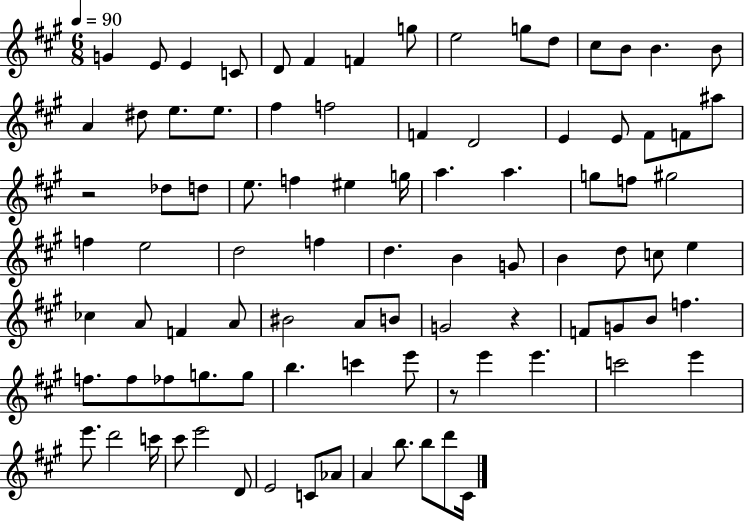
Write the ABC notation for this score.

X:1
T:
M:6/8
L:1/8
Q:1/4=90
K:A
=G2 E E2 =C | D F2 =F2 =g | e4 =g d | c B B3 B |
A2 ^d e3/2 e3/2 | f2 =f4 | =F2 D4 | E2 E F =F ^a |
z4 _d =d | e3/2 =f2 ^e2 =g/2 | a3 a3 | =g =f ^g4 |
=f2 e4 | d4 =f2 | d3 B2 =G | B2 d =c e2 |
_c2 A =F2 A | ^B4 A =B | =G4 z2 | =F =G B =f3 |
=f3/2 =f _f =g3/2 =g | b3 =c'2 e' | z e'2 e'3 | =c'4 e'2 |
e'3/2 d'4 =c'/2 | c' e'4 D | E4 =C _A | A2 b3/2 b d' C/2 |]